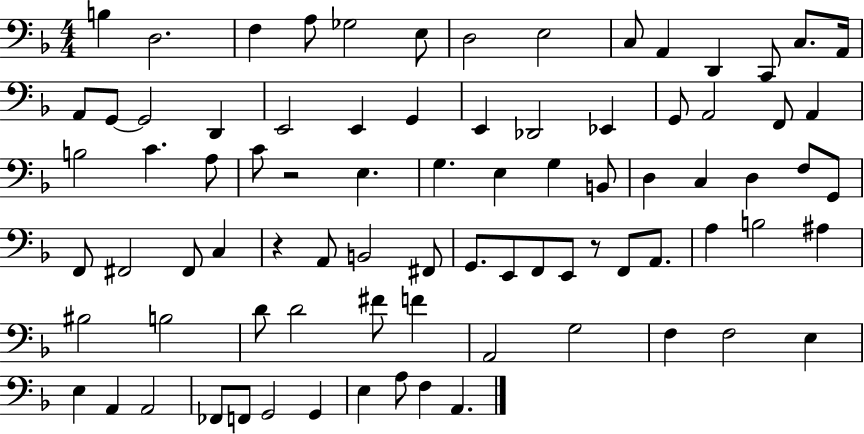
X:1
T:
M:4/4
L:1/8
K:F clef=bass
=B,2 D,6 | F,2 A, _G,4 E, | D,4 E,4 | C, A,,2 D,,2 C,, C,3/2 A,,/2 |
A,, G,,- G,,4 D,,2 | E,,4 E,,2 G,,2 | E,,2 _D,,4 _E,,2 | G,, A,,4 F,, A,,2 |
=B,4 C3 A, | C z4 E,3 | G,3 E,2 G,2 =B,, | D,2 C,2 D,2 F, G,, |
F,, ^F,,4 ^F,, C,2 | z2 A,, =B,,4 ^F,, | G,,3/2 E,, F,, E,, z F,, A,,3/2 | A,2 =B,4 ^A,2 |
^B,4 =B,4 | D D4 ^F =F2 | A,,4 G,4 | F,2 F,4 E,2 |
E,2 A,,2 A,,4 | _F,, =F,, G,,4 G,,2 | E,2 A, F,2 A,,3 |]